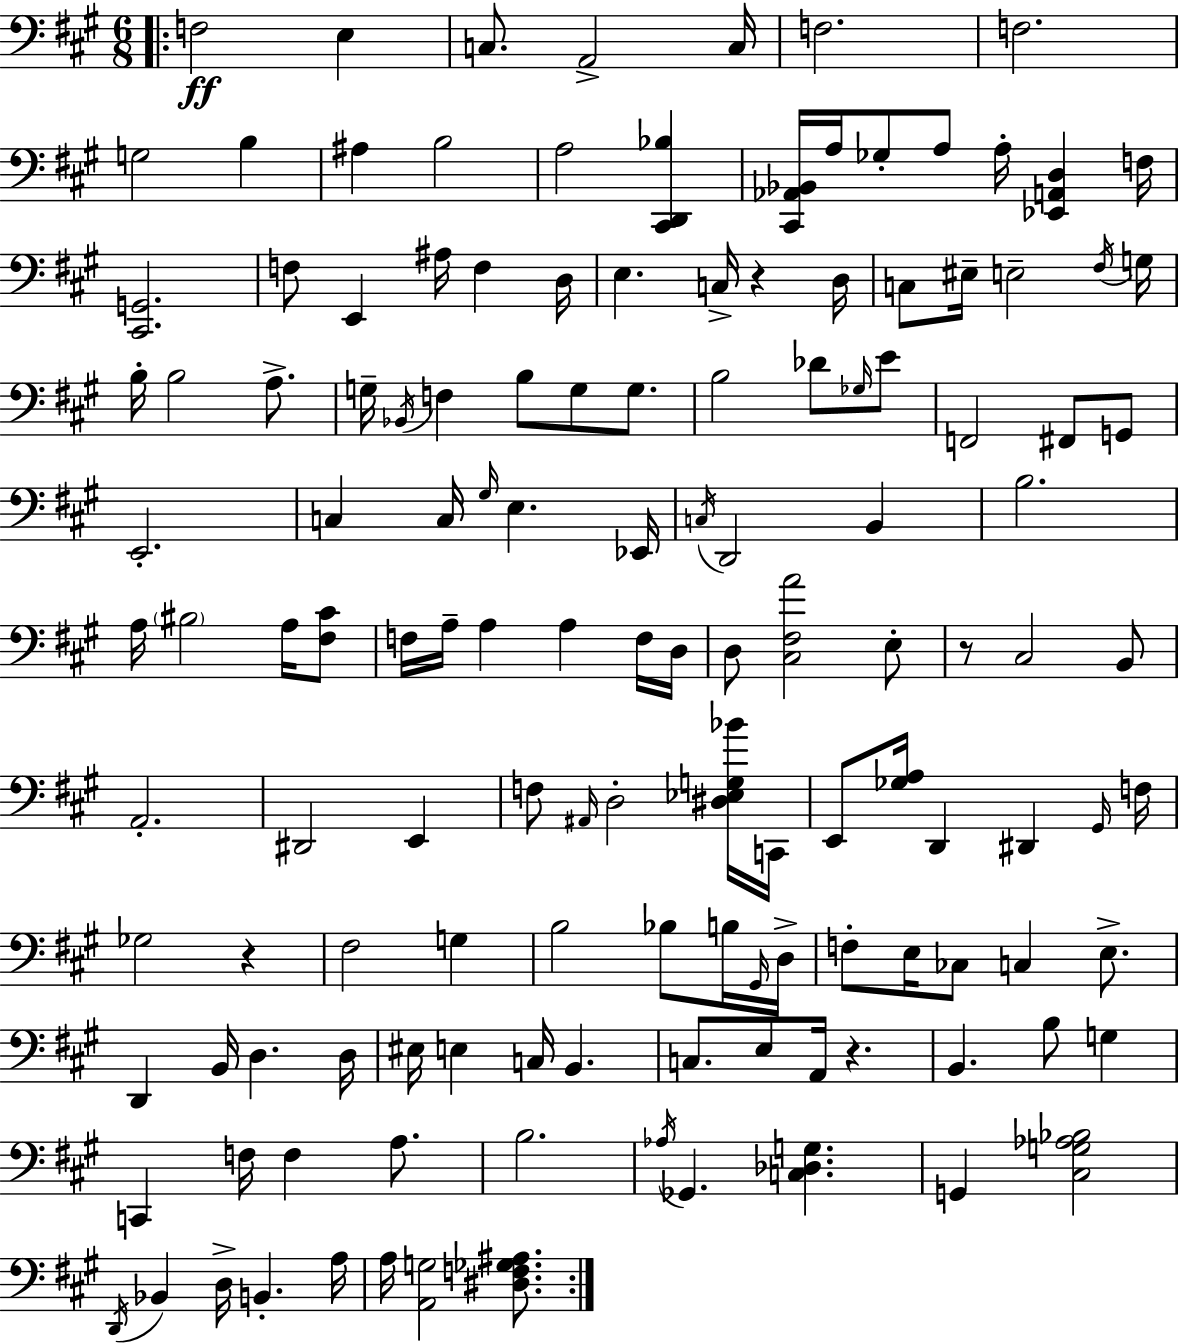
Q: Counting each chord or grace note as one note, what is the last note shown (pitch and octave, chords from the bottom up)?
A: [D#3,F3,Gb3,A#3]